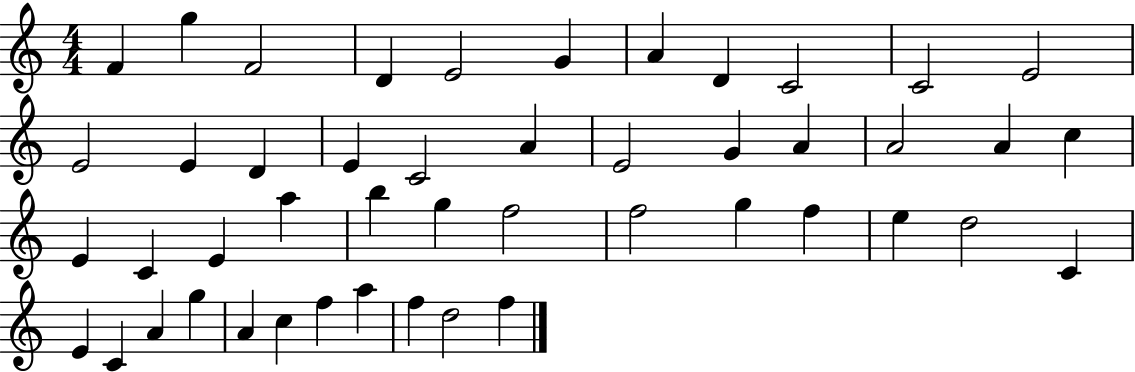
{
  \clef treble
  \numericTimeSignature
  \time 4/4
  \key c \major
  f'4 g''4 f'2 | d'4 e'2 g'4 | a'4 d'4 c'2 | c'2 e'2 | \break e'2 e'4 d'4 | e'4 c'2 a'4 | e'2 g'4 a'4 | a'2 a'4 c''4 | \break e'4 c'4 e'4 a''4 | b''4 g''4 f''2 | f''2 g''4 f''4 | e''4 d''2 c'4 | \break e'4 c'4 a'4 g''4 | a'4 c''4 f''4 a''4 | f''4 d''2 f''4 | \bar "|."
}